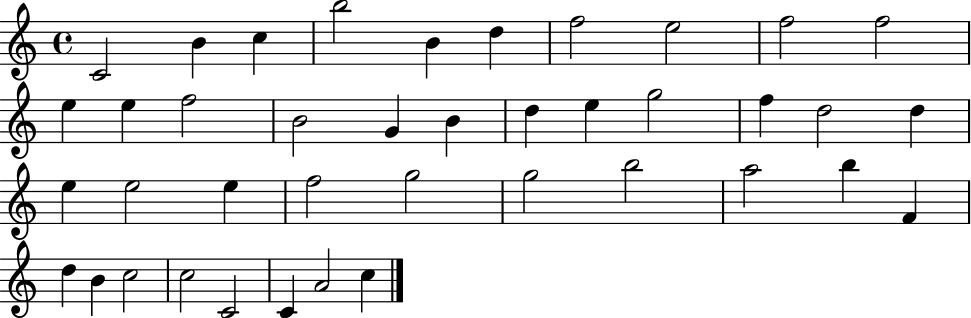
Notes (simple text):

C4/h B4/q C5/q B5/h B4/q D5/q F5/h E5/h F5/h F5/h E5/q E5/q F5/h B4/h G4/q B4/q D5/q E5/q G5/h F5/q D5/h D5/q E5/q E5/h E5/q F5/h G5/h G5/h B5/h A5/h B5/q F4/q D5/q B4/q C5/h C5/h C4/h C4/q A4/h C5/q